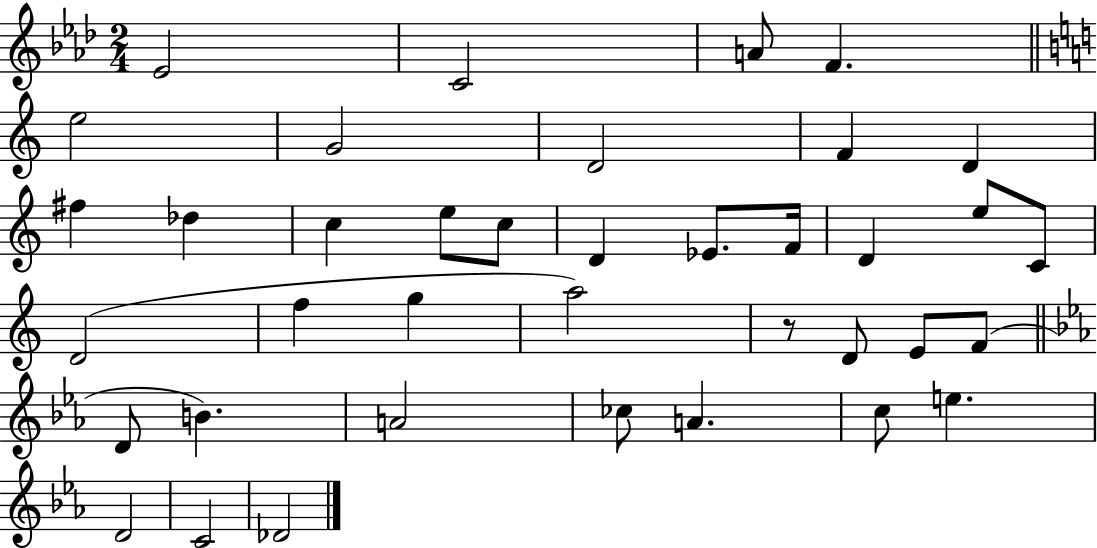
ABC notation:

X:1
T:
M:2/4
L:1/8
K:Ab
E4 | C4 | =A F3 ||
K:C
e4 | G4 | D4 | F2 D2 |
^f2 _d2 | c2 e c | D2 _E3/2 F/2 | D2 e C |
(D4 | f2 g2 | a4) | z D E (F ||
K:Eb
D =B3) | =A4 | _c =A3 | c =e3 |
D4 | C4 | _D4 |]